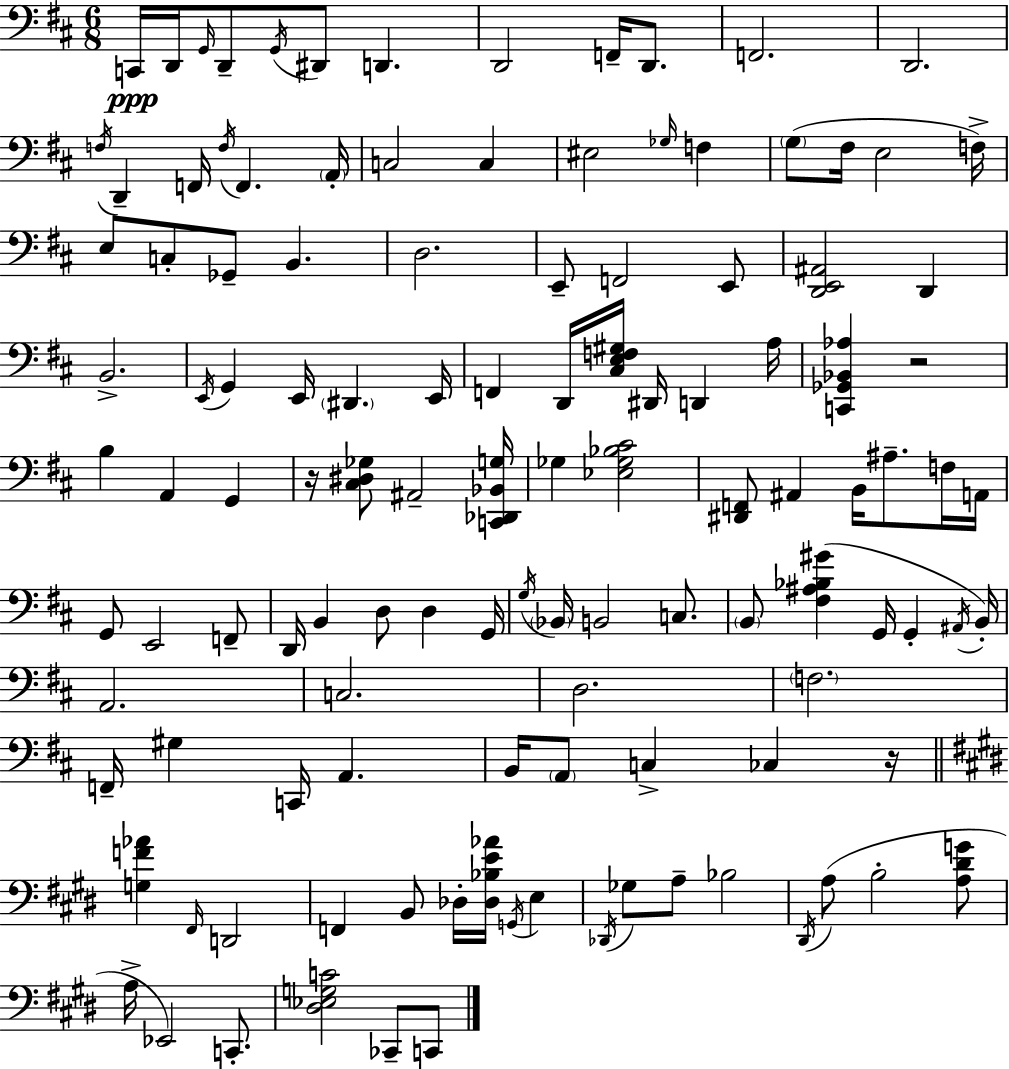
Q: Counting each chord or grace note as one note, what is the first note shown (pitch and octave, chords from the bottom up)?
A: C2